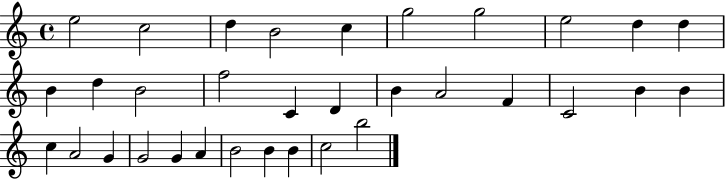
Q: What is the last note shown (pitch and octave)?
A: B5